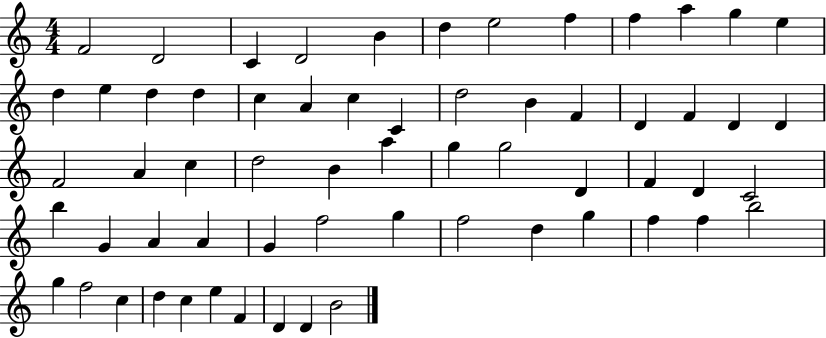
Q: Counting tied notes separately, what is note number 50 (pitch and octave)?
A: F5